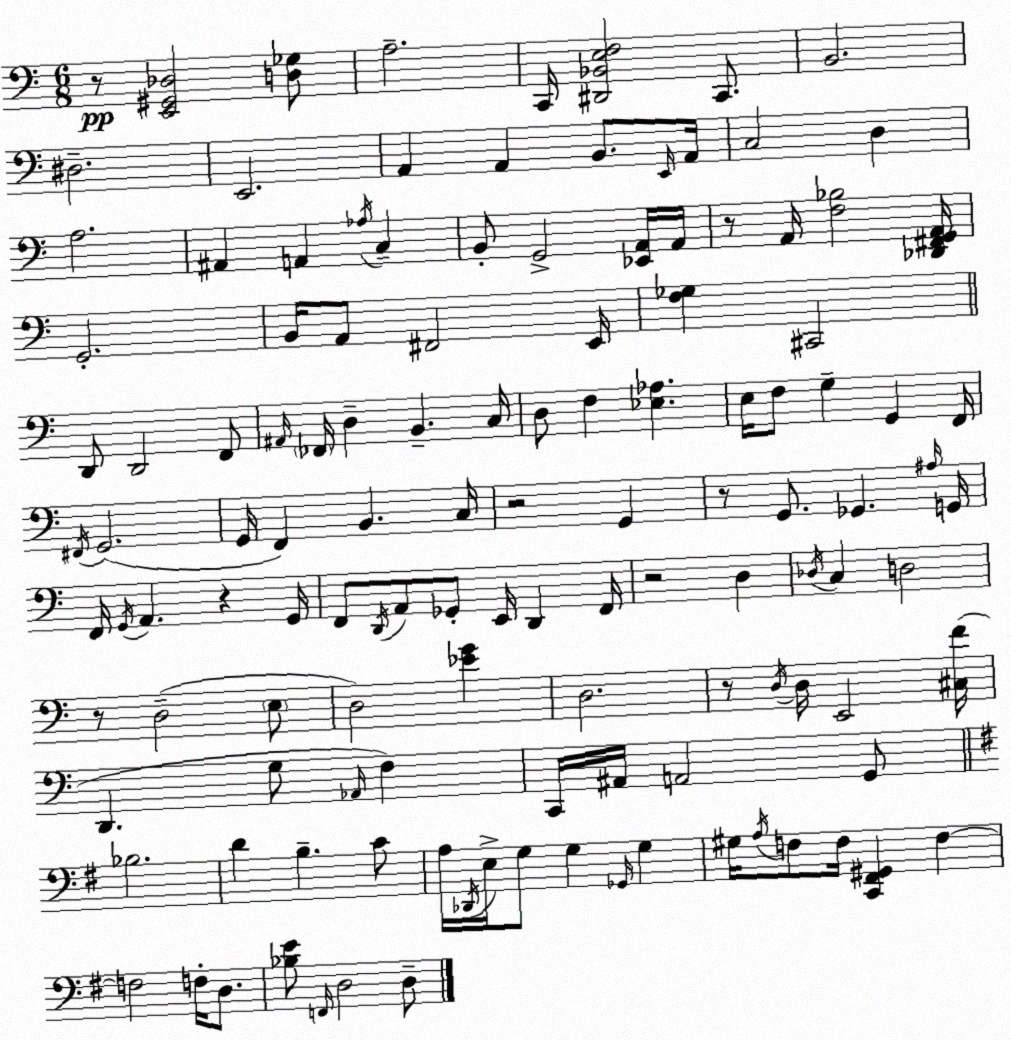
X:1
T:
M:6/8
L:1/8
K:C clef=bass
!pp!z [E,,^G,,_D,]4 [=D,_G,] | !tenuto!A,6 | C,,/2 [^D,,_B,,E,F,]4 C,,3/2 | B,,6 |
!tenuto!^D,6 | E,,6 | A,,2 A,,2 B,,3/2 {E,,/2} A,,/2 | C,4 D,2 |
A,6 | ^A,,2 =A,,2 {/_A,/2} !tenuto!C,2 | .B,, !accent!G,,4 [_E,,A,,]/2 A,,/2 | z A,,/2 [F,_B,]4 [_D,,^F,,G,,A,,]/2 |
.G,,6 | B,,/2 A,, ^F,,4 E,,/2 | [F,_G,]2 ^C,,4 ||
K:Am clef=bass
D,, D,,4 F,, | {^A,,/2} _F,,/2 !tenuto!D,2 !tenuto!B,,3 C,/2 | D, F,2 [_E,_A,]3 | E,/2 F, !tenuto!G,2 G,,2 F,,/2 |
{/^F,,/2} (G,,6 | G,,/2 F,,2) B,,3 C,/2 | z4 G,,2 | z G,,3/2 _G,,3 {^A,/2} =G,,/2 |
F,,/2 {/G,,/2} A,,3 z2 G,,/2 | F,, {/D,,/2} A,, ._G,, E,,/2 D,,2 F,,/2 | z4 D,2 | {/_D,/2} C,2 =D,4 |
z (!tenuto!D,4 E, | D,4) [_EG]2 | D,6 | z {/D,/2} D,/2 E,,4 ([^C,F]/2 |
D,,3 G, {_A,,/2} F,2) | C,,/2 ^A,,/2 =A,,4 G,, ||
K:Em clef=bass
_B,6 | D2 !tenuto!B,3 C | A,/2 {/_D,,/2} !accent!E,/2 G, G,2 {_G,,/2} =G,2 | ^G,/2 {/A,/2} =F, =F,/2 [C,,^F,,^G,,]2 =F,2- |
=F,4 .=F,/2 D,3/2 | [_B,E] {=F,,/2} D,4 !tenuto!D, |]